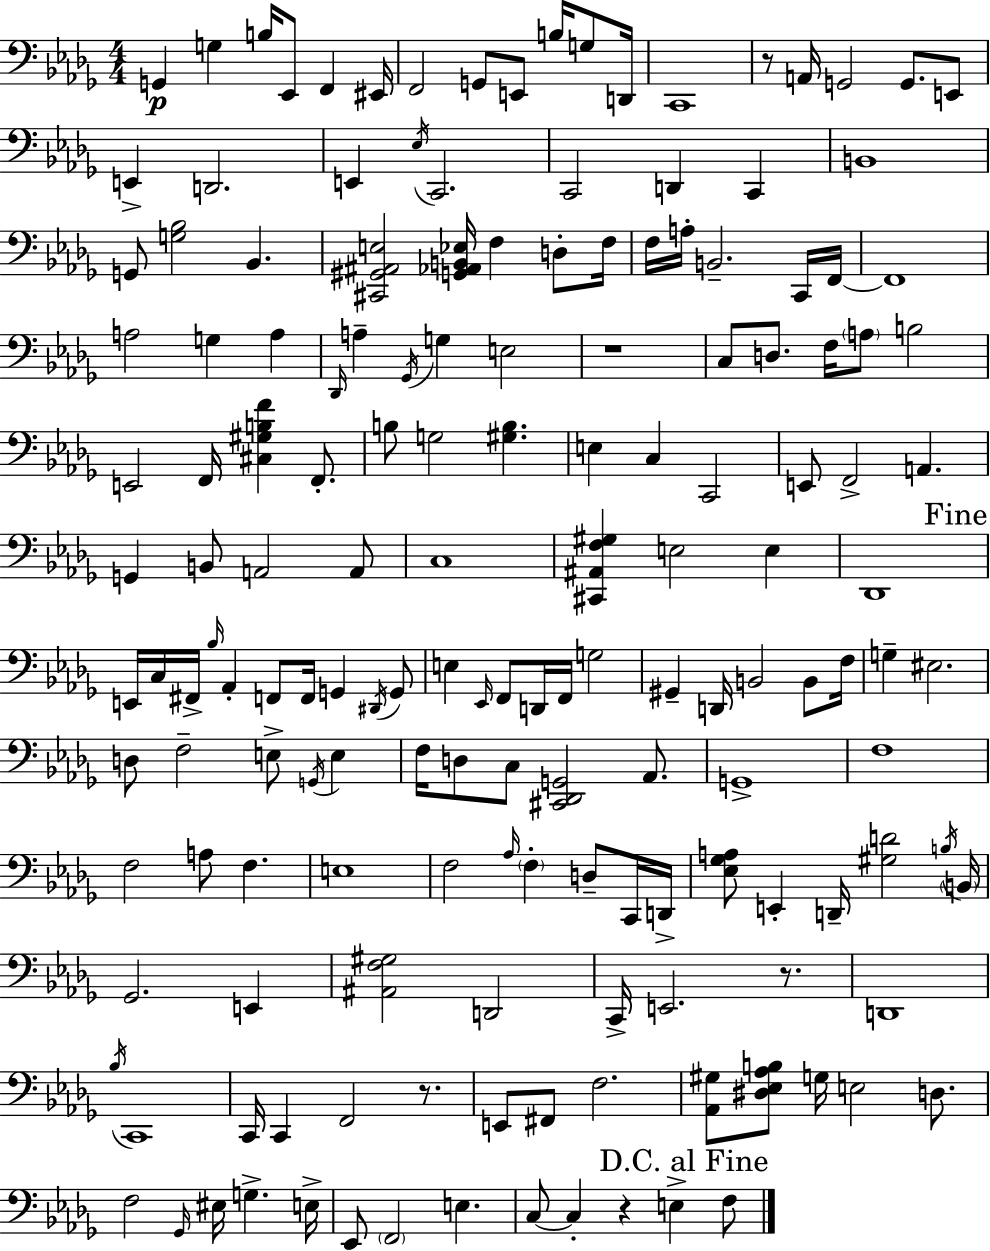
G2/q G3/q B3/s Eb2/e F2/q E#2/s F2/h G2/e E2/e B3/s G3/e D2/s C2/w R/e A2/s G2/h G2/e. E2/e E2/q D2/h. E2/q {Eb3/s} C2/h. C2/h D2/q C2/q B2/w G2/e [G3,Bb3]/h Bb2/q. [C#2,G#2,A#2,E3]/h [G2,Ab2,B2,Eb3]/s F3/q D3/e F3/s F3/s A3/s B2/h. C2/s F2/s F2/w A3/h G3/q A3/q {Db2/s} A3/q {Gb2/s} G3/q E3/h R/w C3/e D3/e. F3/s A3/e B3/h E2/h F2/s [C#3,G#3,B3,F4]/q F2/e. B3/e G3/h [G#3,B3]/q. E3/q C3/q C2/h E2/e F2/h A2/q. G2/q B2/e A2/h A2/e C3/w [C#2,A#2,F3,G#3]/q E3/h E3/q Db2/w E2/s C3/s F#2/s {Bb3/s} Ab2/q F2/e F2/s G2/q {D#2/s} G2/e E3/q {Eb2/s} F2/e D2/s F2/s G3/h G#2/q D2/s B2/h B2/e F3/s G3/q E#3/h. D3/e F3/h E3/e {G2/s} E3/q F3/s D3/e C3/e [C#2,Db2,G2]/h Ab2/e. G2/w F3/w F3/h A3/e F3/q. E3/w F3/h {Ab3/s} F3/q D3/e C2/s D2/s [Eb3,Gb3,A3]/e E2/q D2/s [G#3,D4]/h {B3/s} B2/s Gb2/h. E2/q [A#2,F3,G#3]/h D2/h C2/s E2/h. R/e. D2/w {Bb3/s} C2/w C2/s C2/q F2/h R/e. E2/e F#2/e F3/h. [Ab2,G#3]/e [D#3,Eb3,Ab3,B3]/e G3/s E3/h D3/e. F3/h {Gb2/s} E#3/s G3/q. E3/s Eb2/e F2/h E3/q. C3/e C3/q R/q E3/q F3/e